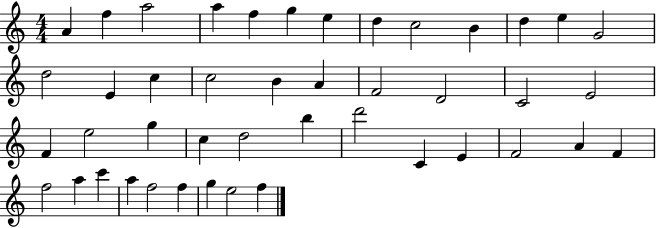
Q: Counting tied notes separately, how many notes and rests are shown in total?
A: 44